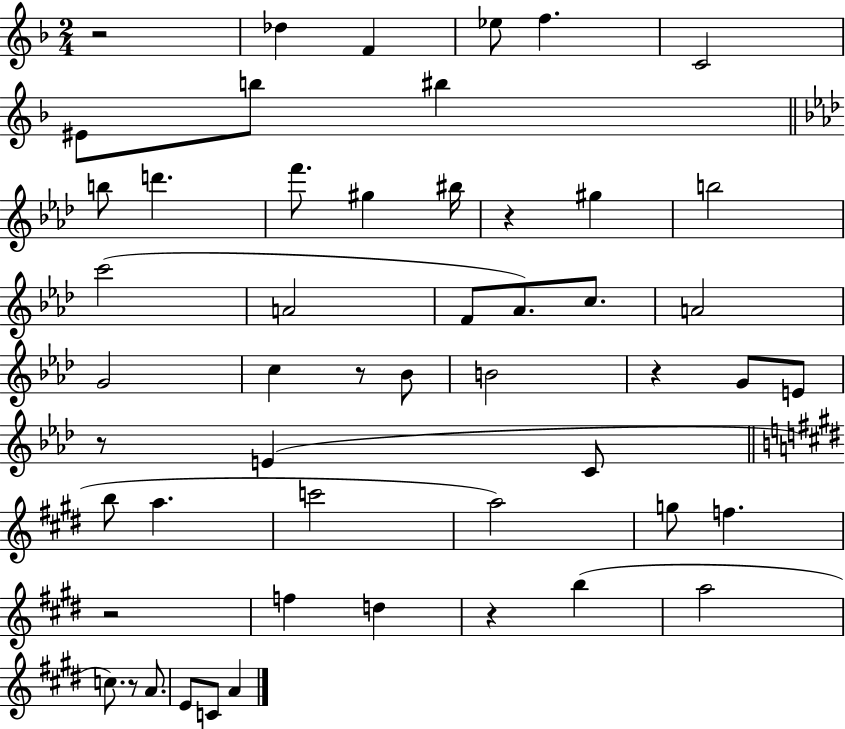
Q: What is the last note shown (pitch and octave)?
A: A4